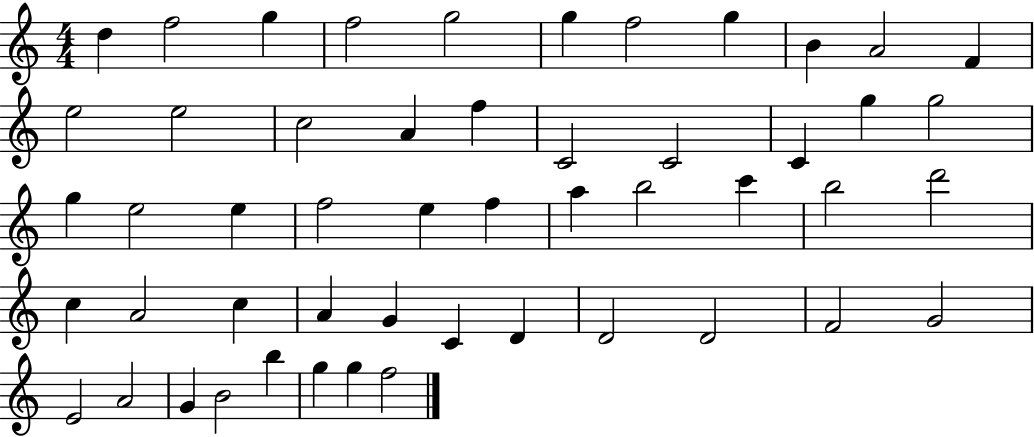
D5/q F5/h G5/q F5/h G5/h G5/q F5/h G5/q B4/q A4/h F4/q E5/h E5/h C5/h A4/q F5/q C4/h C4/h C4/q G5/q G5/h G5/q E5/h E5/q F5/h E5/q F5/q A5/q B5/h C6/q B5/h D6/h C5/q A4/h C5/q A4/q G4/q C4/q D4/q D4/h D4/h F4/h G4/h E4/h A4/h G4/q B4/h B5/q G5/q G5/q F5/h